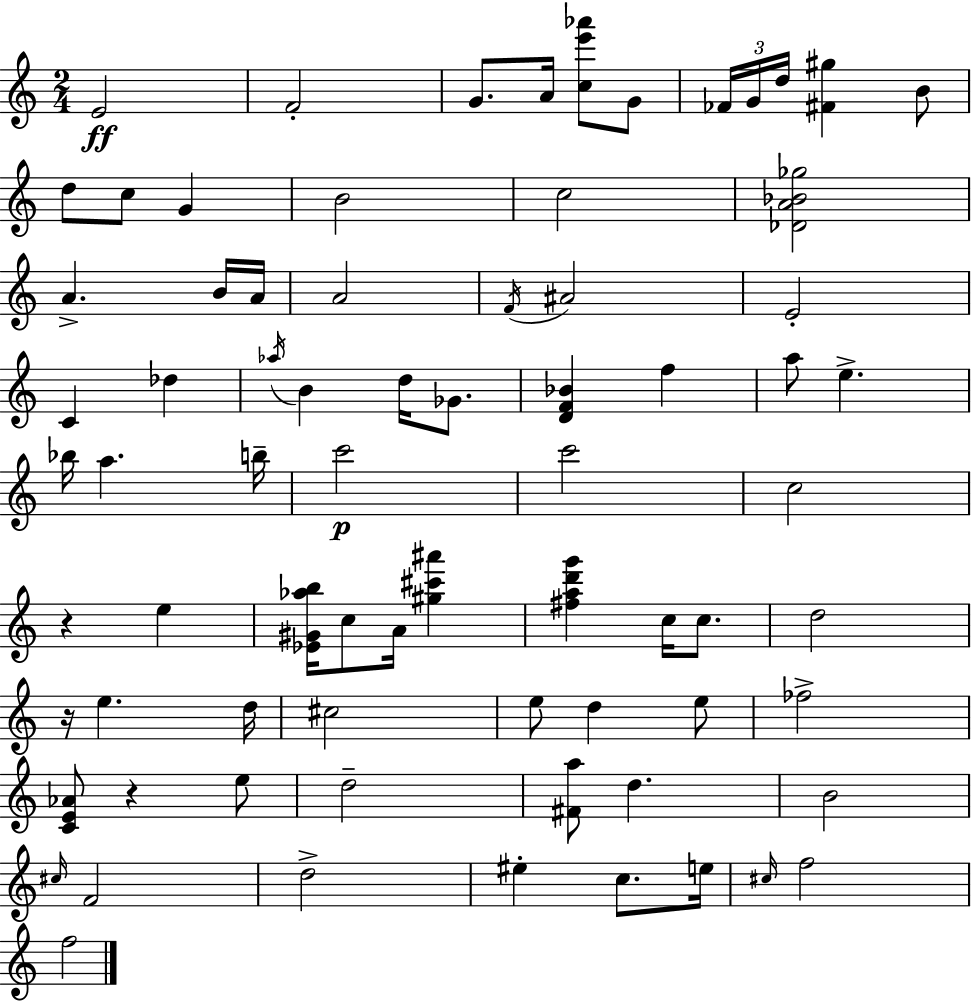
E4/h F4/h G4/e. A4/s [C5,E6,Ab6]/e G4/e 3(Fb4/s G4/s D5/s) [F#4,G#5]/q B4/e D5/e C5/e G4/q B4/h C5/h [Db4,A4,Bb4,Gb5]/h A4/q. B4/s A4/s A4/h {F4/s} A#4/h E4/h C4/q Db5/q {Ab5/s} B4/q D5/s Gb4/e. [D4,F4,Bb4]/q F5/q A5/e E5/q. Bb5/s A5/q. B5/s C6/h C6/h C5/h R/q E5/q [Eb4,G#4,Ab5,B5]/s C5/e A4/s [G#5,C#6,A#6]/q [F#5,A5,D6,G6]/q C5/s C5/e. D5/h R/s E5/q. D5/s C#5/h E5/e D5/q E5/e Fb5/h [C4,E4,Ab4]/e R/q E5/e D5/h [F#4,A5]/e D5/q. B4/h {C#5/s} F4/h D5/h E#5/q C5/e. E5/s {C#5/s} F5/h F5/h